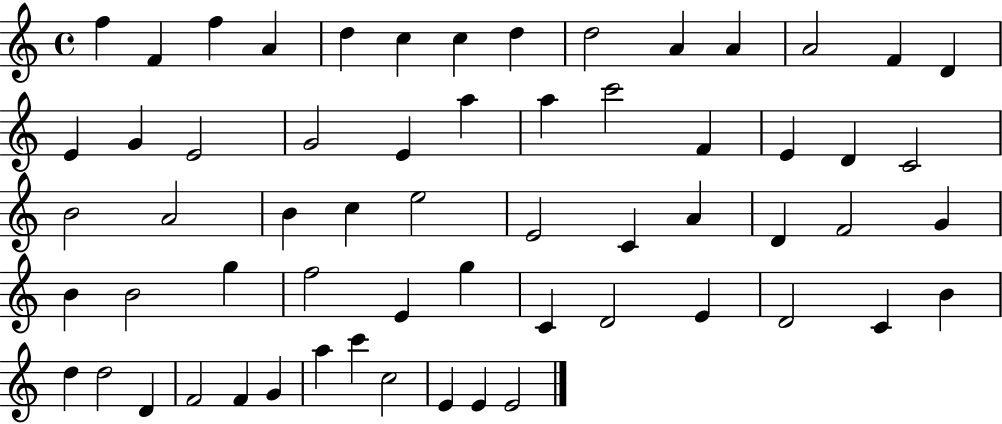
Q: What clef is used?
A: treble